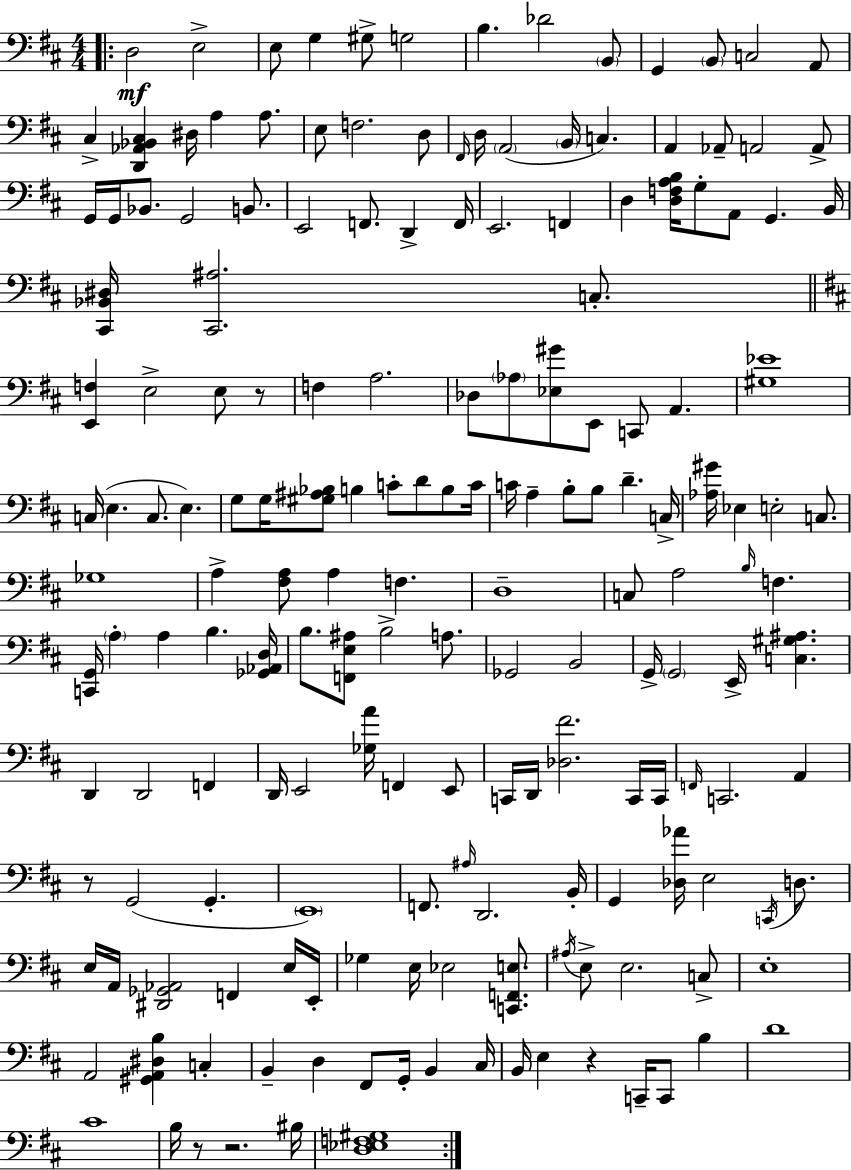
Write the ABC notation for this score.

X:1
T:
M:4/4
L:1/8
K:D clef=bass
|: !mf!D,4 !accent!E,4 | E, G,2 !accent!^G, =G,4 | B,3 _D4 B,, | G,,2 B,, =C,4 A,, |
!accent!C,2 [D,,_A,,_B,,C,]2 ^D,/2 =A,2 =A,3/2 | E, =F,6 D, | {F,,/2} D,/2 (A,,4 B,,/2 =C,3) | A,,2 !tenuto!_A,, =A,,4 !accent!=A,, |
G,,/2 G,,/2 _B,,3/2 G,,4 =B,,3/2 | E,,4 =F,,3/2 !accent!D,,2 =F,,/2 | E,,6 =F,,2 | D,2 [D,=F,A,B,]/2 .G, A,, G,,3 B,,/2 |
[C,,_B,,^D,]/2 [C,,^A,]6 .=C,3/2 ||
K:D clef=bass
[E,,=F,]2 !accent!E,4 E, z | =F,2 A,6 | _D, _A, [_E,^G] =E,, =C,, =A,,3 | [^G,_E]8 |
(=C,/2 E,3 =C,3/2 E,3) | G, G,/2 [^G,^A,_B,] =B,2 .=C D =B, =C/2 | =C/2 !tenuto!A,2 .B, B, !tenuto!D3 !accent!=C,/2 | [_A,^G]/2 _E,2 .=E,4 =C,3/2 |
_G,8 | !accent!A,2 [F,A,] A,2 =F,3 | !tenuto!D,8 | =C, A,4 {B,/2} =F,3 |
[=C,,G,,]/2 .A,2 A,2 B,3 [_G,,_A,,D,]/2 | B,3/2 [=F,,E,^A,] !accent!B,4 =A,3/2 | _G,,4 B,,4 | !accent!G,,/2 G,,4 !accent!E,,/2 [=C,^G,^A,]3 |
D,,2 D,,4 =F,,2 | D,,/2 E,,4 [_G,A]/2 =F,,2 E,, | =C,,/2 D,,/2 [_D,F]6 =C,,/2 =C,,/2 | {=F,,/2} =C,,6 A,,2 |
z (G,,4 .G,,3 | E,,8) | =F,,3/2 {^A,/2} D,,6 .B,,/2 | G,,2 [_D,_A]/2 E,4 {/=C,,/2} =D,3/2 |
E,/2 A,,/2 [^D,,_G,,_A,,]4 =F,,2 E,/2 .E,,/2 | _G,2 E,/2 _E,4 [=C,,=F,,=E,]3/2 | {/^A,/2} !accent!E, E,6 !accent!=C, | .E,8 |
A,,4 [^G,,A,,^D,B,]2 .=C,2 | !tenuto!B,,2 D,2 F,, .G,,/2 B,,2 C,/2 | B,,/2 E,2 z2 !tenuto!=C,,/2 =C,, B,2 | D8 |
C8 | B,/2 z z6 ^B,/2 | [D,_E,=F,^G,]8 :|